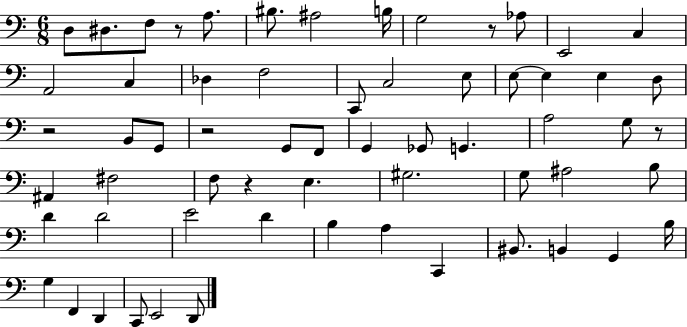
X:1
T:
M:6/8
L:1/8
K:C clef=bass
D, ^D,3/2 F, z A,3/2 | ^B,3/2 ^A,4 =B,/2 | G,4 z _A, | E,,4 C,2 |
A,,4 C,2 | _D,2 F,4 | C,, C,4 E, | E,- E,2 E,2 D, |
z4 B,, G,, | z4 G,, F,, | G,,2 _G,, =G,,3 | A,4 G, z |
^A,,2 ^F,4 | F, z2 E,3 | ^G,6 | G, ^A,4 B, |
D2 D4 | E4 D2 | B,2 A,2 C,,2 | ^B,,3/2 =B,,2 G,,2 =B,/2 |
G,2 F,,2 D,,2 | C,, E,,4 D,, |]